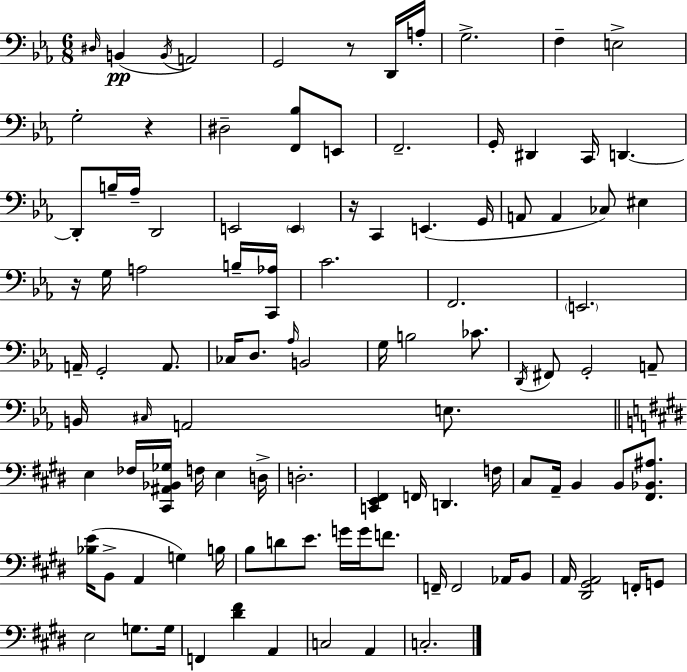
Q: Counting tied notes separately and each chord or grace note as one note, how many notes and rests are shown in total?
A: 105